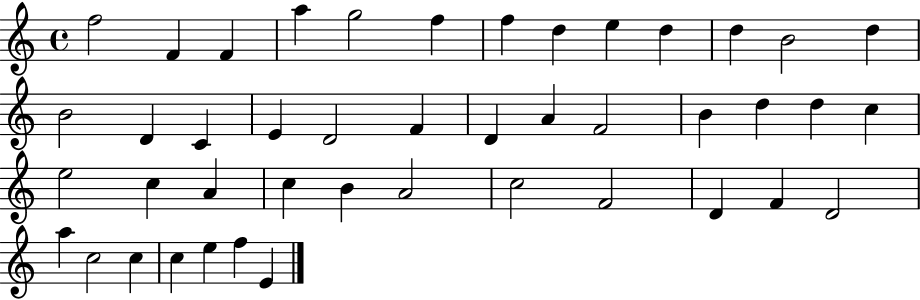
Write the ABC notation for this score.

X:1
T:
M:C
L:1/8
K:C
f4 F2 F2 | a2 g4 f2 | f2 d2 e2 d2 | d2 B4 d2 |
B4 D2 C2 | E2 D4 F2 | D2 A2 F4 | B2 d2 d2 c2 |
e4 c2 A2 | c2 B2 A4 | c4 F4 | D2 F2 D4 |
a2 c4 c2 | c2 e2 f2 E2 |]